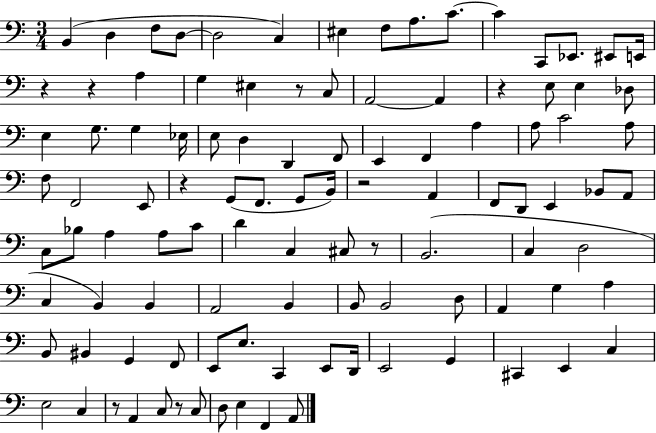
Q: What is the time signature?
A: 3/4